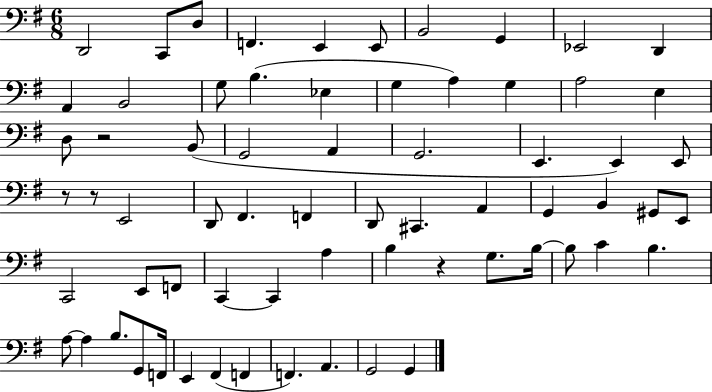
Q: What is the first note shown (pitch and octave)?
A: D2